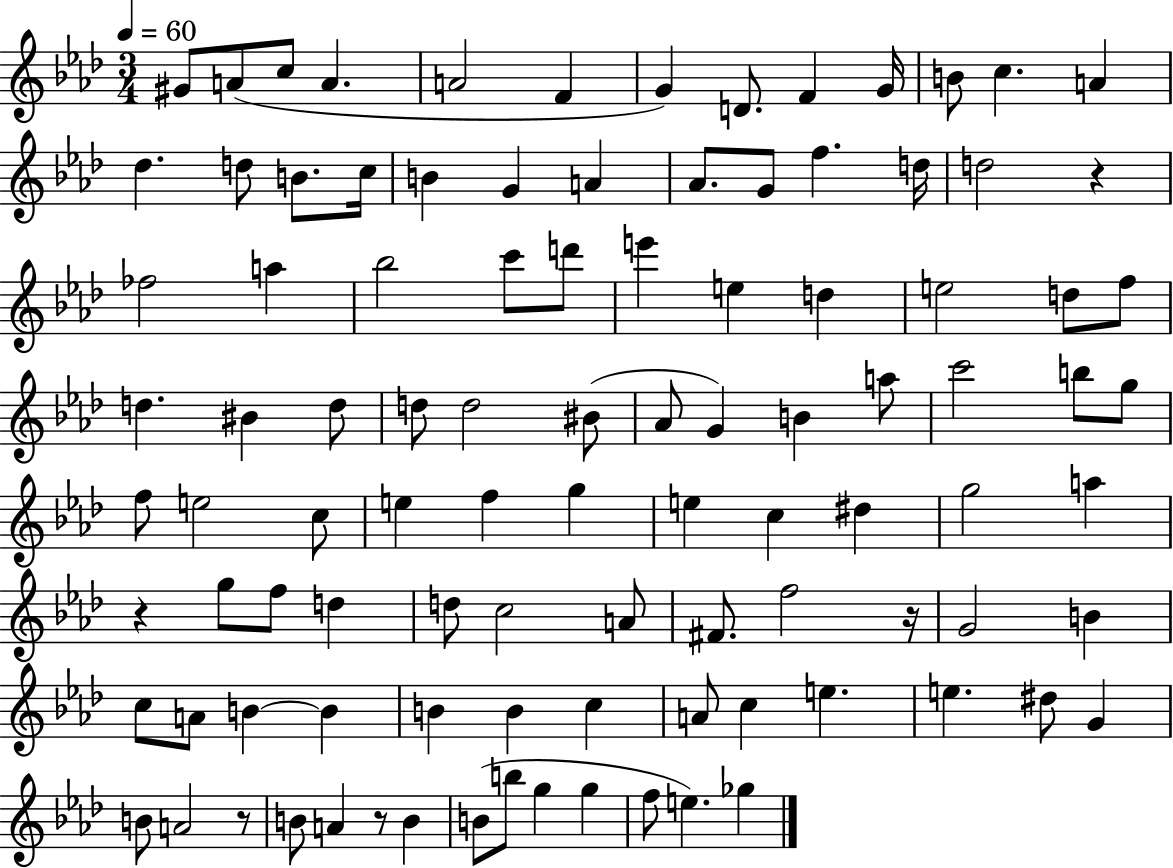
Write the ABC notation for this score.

X:1
T:
M:3/4
L:1/8
Q:1/4=60
K:Ab
^G (=A c =A3 | =A4 F2 | G2) =D3/2 F2 G/2 | =B c3 =A2 |
d3 =d =B3/2 c/2 | =B2 G2 =A2 | A3/2 G f3 =d/2 | =d4 z2 |
_f4 =a2 | b4 c' =d' | =e'2 =e2 =d2 | =e4 =d f |
=d3 ^B2 =d | =d =d4 (^B | A G2) =B2 =a | c'4 =b g |
f =e4 c | =e2 f2 g2 | =e2 c2 ^d2 | g4 =a2 |
z2 g f =d2 | =d c4 =A | ^F3/2 =f4 z/2 | G4 =B2 |
c =A =B2- =B2 | =B2 =B2 c2 | =A c2 =e3 | =e3 ^d G2 |
=B =A4 z | =B =A2 z =B2 | (=B =b g2 g2 | f =e3) _g2 |]